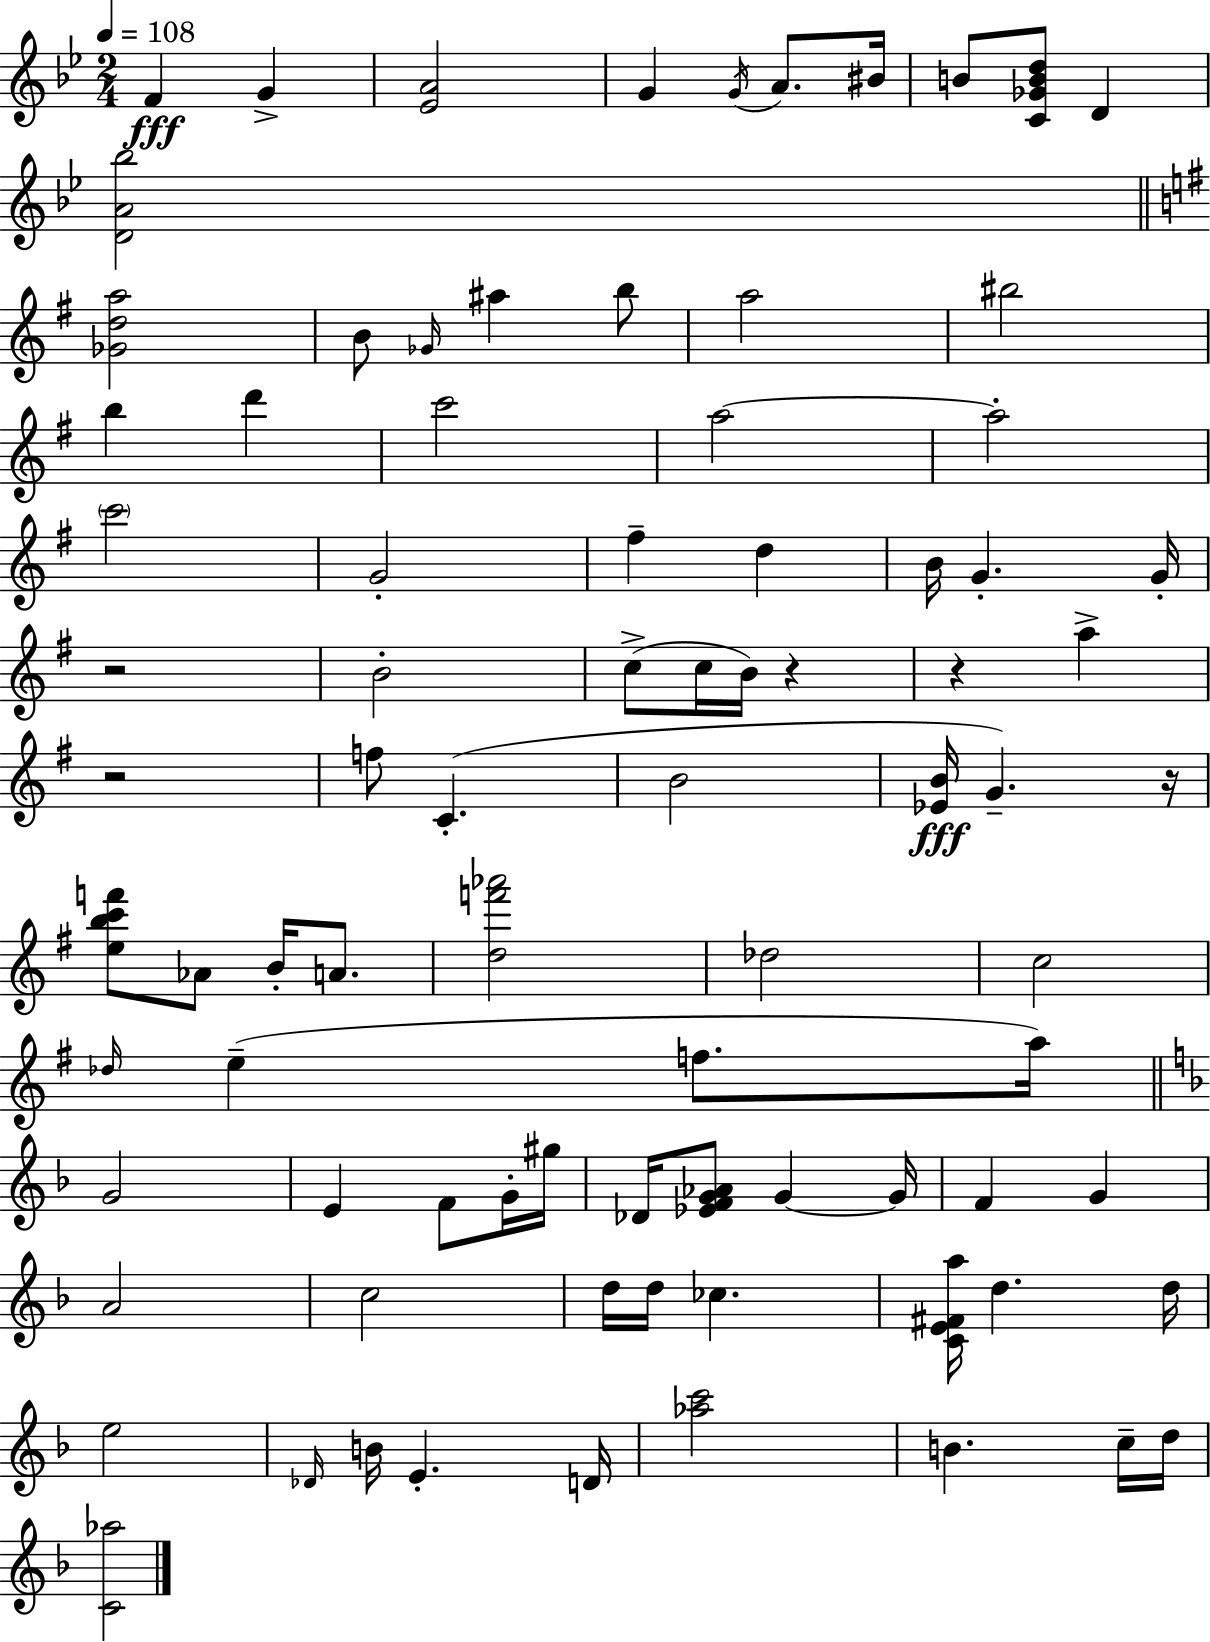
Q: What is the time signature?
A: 2/4